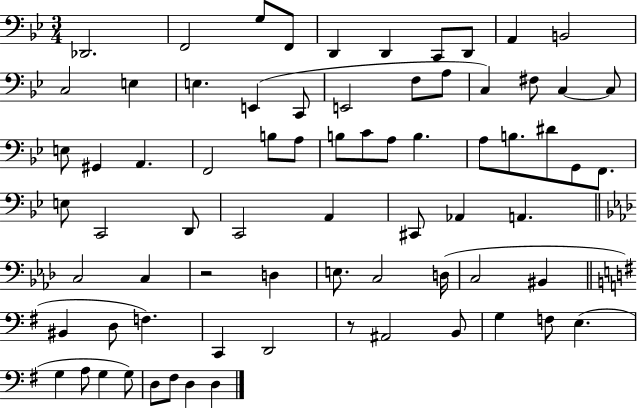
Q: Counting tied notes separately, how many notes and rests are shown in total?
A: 73